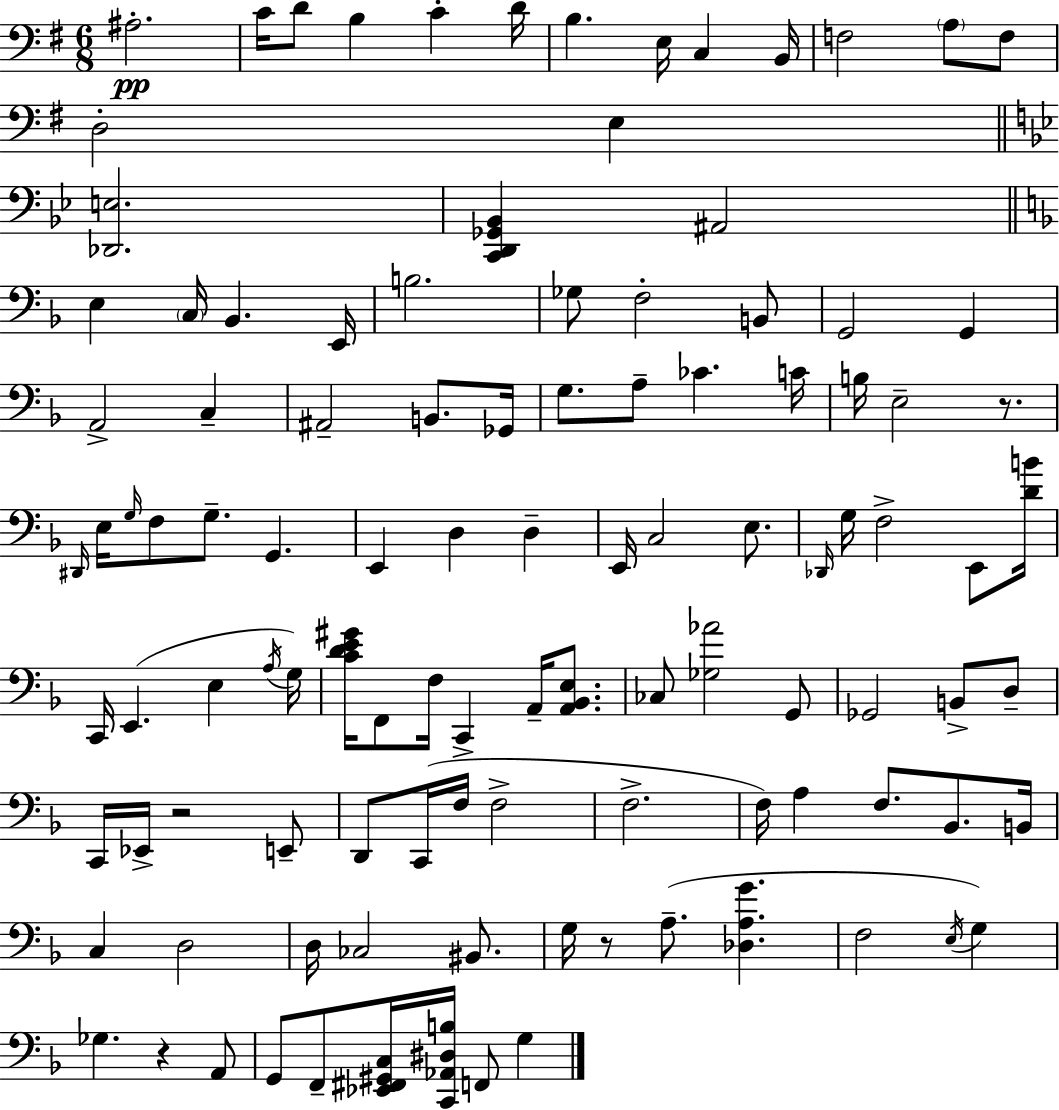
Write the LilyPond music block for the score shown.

{
  \clef bass
  \numericTimeSignature
  \time 6/8
  \key g \major
  ais2.-.\pp | c'16 d'8 b4 c'4-. d'16 | b4. e16 c4 b,16 | f2 \parenthesize a8 f8 | \break d2-. e4 | \bar "||" \break \key bes \major <des, e>2. | <c, d, ges, bes,>4 ais,2 | \bar "||" \break \key f \major e4 \parenthesize c16 bes,4. e,16 | b2. | ges8 f2-. b,8 | g,2 g,4 | \break a,2-> c4-- | ais,2-- b,8. ges,16 | g8. a8-- ces'4. c'16 | b16 e2-- r8. | \break \grace { dis,16 } e16 \grace { g16 } f8 g8.-- g,4. | e,4 d4 d4-- | e,16 c2 e8. | \grace { des,16 } g16 f2-> e,8 <d' b'>16 | \break c,16 e,4.( e4 \acciaccatura { a16 } g16) | <c' d' e' gis'>16 f,8 f16 c,4-> a,16-- <a, bes, e>8. | ces8 <ges aes'>2 g,8 | ges,2 b,8-> d8-- | \break c,16 ees,16-> r2 e,8-- | d,8 c,16( f16 f2-> | f2.-> | f16) a4 f8. bes,8. b,16 | \break c4 d2 | d16 ces2 bis,8. | g16 r8 a8.--( <des a g'>4. | f2 \acciaccatura { e16 }) g4 | \break ges4. r4 a,8 | g,8 f,8-- <ees, fis, gis, c>16 <c, aes, dis b>16 f,8 g4 | \bar "|."
}